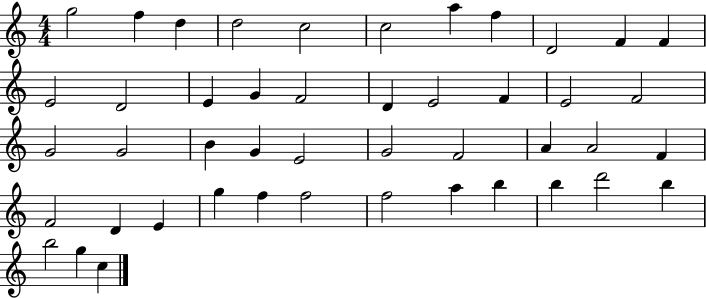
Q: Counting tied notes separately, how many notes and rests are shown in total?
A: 46